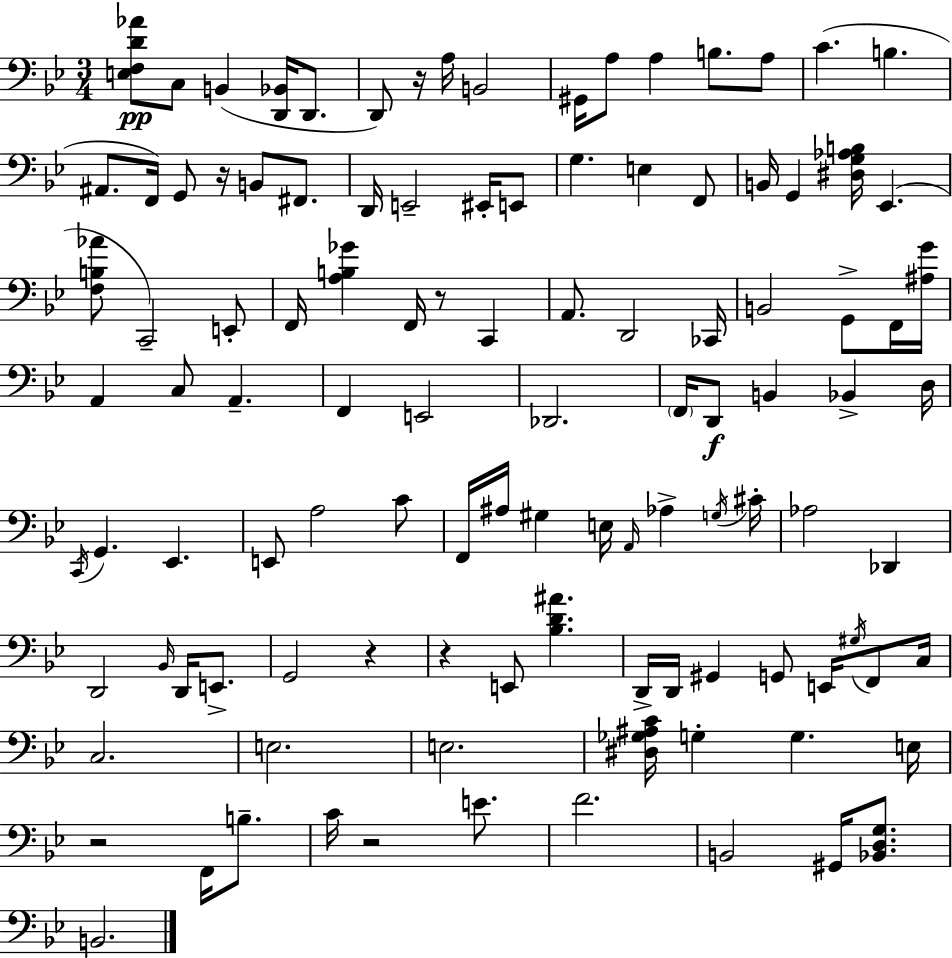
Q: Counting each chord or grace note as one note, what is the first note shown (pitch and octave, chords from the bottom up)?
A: [E3,F3,D4,Ab4]